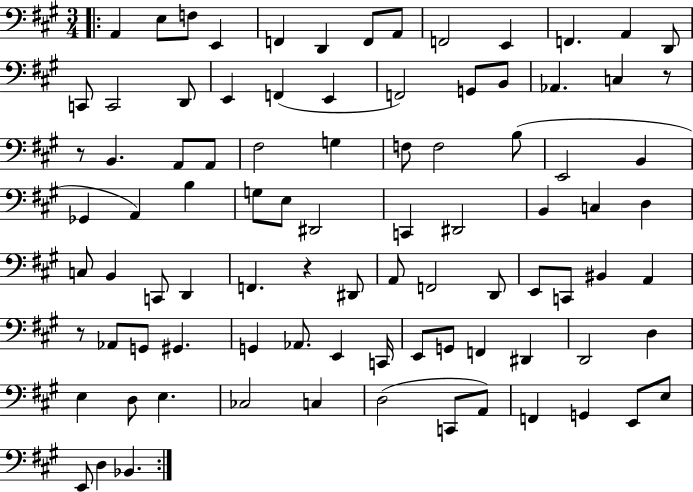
{
  \clef bass
  \numericTimeSignature
  \time 3/4
  \key a \major
  \repeat volta 2 { \bar ".|:" a,4 e8 f8 e,4 | f,4 d,4 f,8 a,8 | f,2 e,4 | f,4. a,4 d,8 | \break c,8 c,2 d,8 | e,4 f,4( e,4 | f,2) g,8 b,8 | aes,4. c4 r8 | \break r8 b,4. a,8 a,8 | fis2 g4 | f8 f2 b8( | e,2 b,4 | \break ges,4 a,4) b4 | g8 e8 dis,2 | c,4 dis,2 | b,4 c4 d4 | \break c8 b,4 c,8 d,4 | f,4. r4 dis,8 | a,8 f,2 d,8 | e,8 c,8 bis,4 a,4 | \break r8 aes,8 g,8 gis,4. | g,4 aes,8. e,4 c,16 | e,8 g,8 f,4 dis,4 | d,2 d4 | \break e4 d8 e4. | ces2 c4 | d2( c,8 a,8) | f,4 g,4 e,8 e8 | \break e,8 d4 bes,4. | }
}